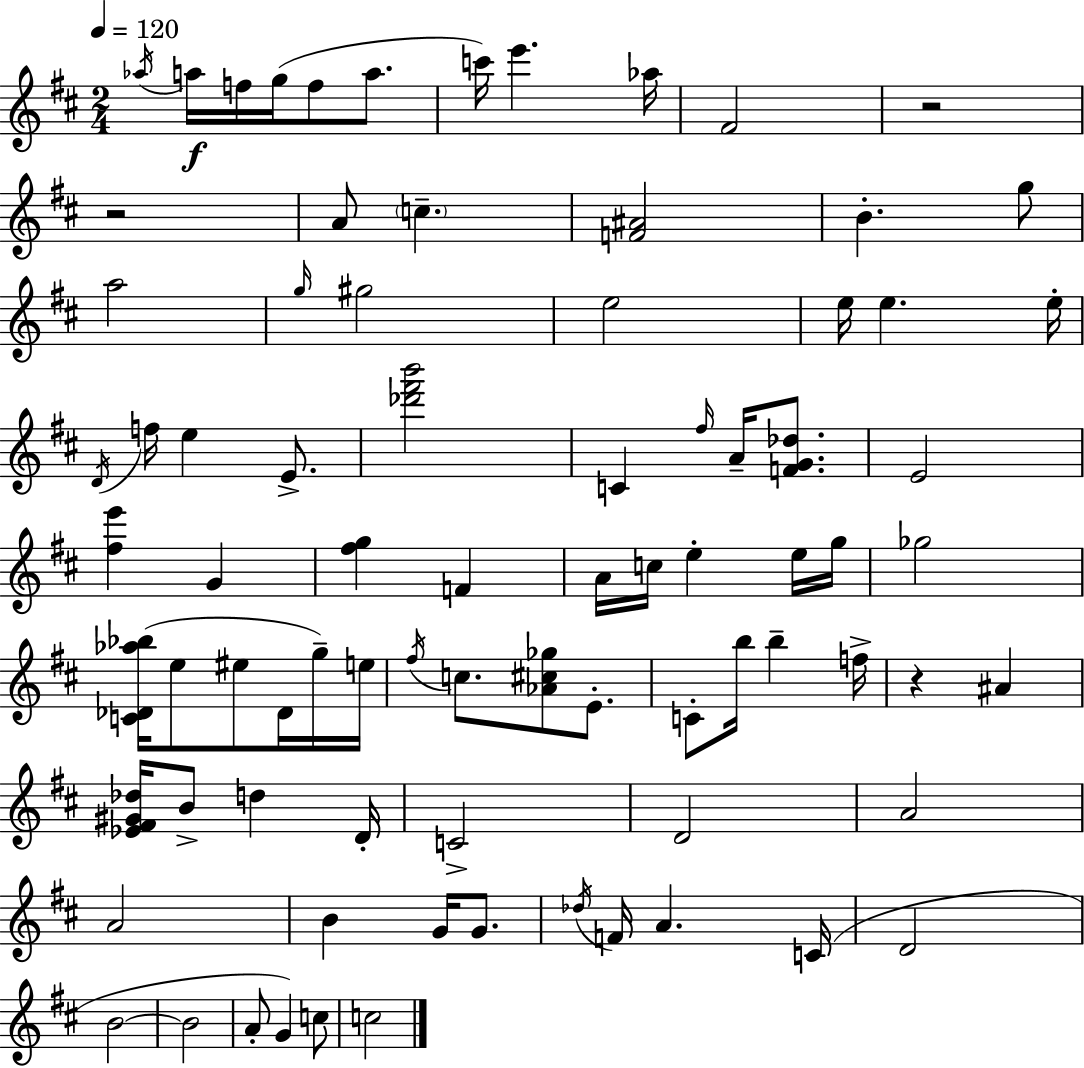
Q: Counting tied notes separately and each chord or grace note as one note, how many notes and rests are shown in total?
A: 82